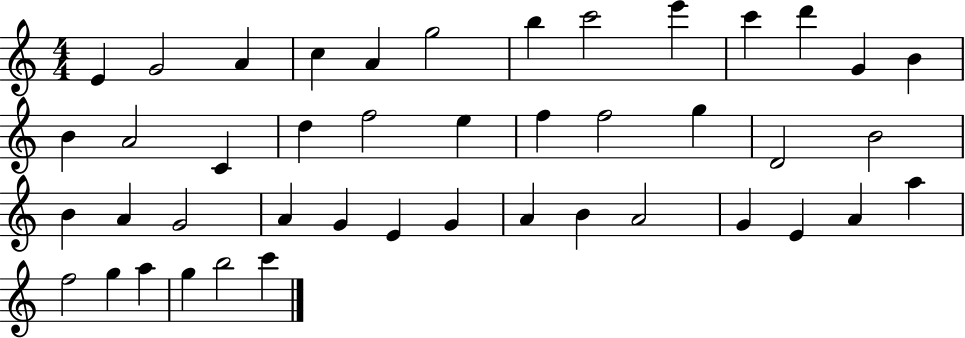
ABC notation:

X:1
T:
M:4/4
L:1/8
K:C
E2 G4 A2 | c2 A2 g4 | b2 c'4 e'2 | c'2 d'2 G2 B2 |
B2 A4 C2 | d2 f4 e2 | f2 f4 g2 | D4 B4 |
B2 A2 G4 | A2 G2 E2 G2 | A2 B2 A4 | G2 E2 A2 a2 |
f4 g2 a2 | g2 b4 c'2 |]